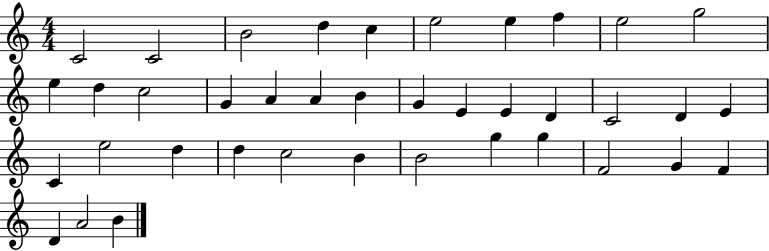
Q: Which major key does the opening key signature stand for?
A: C major